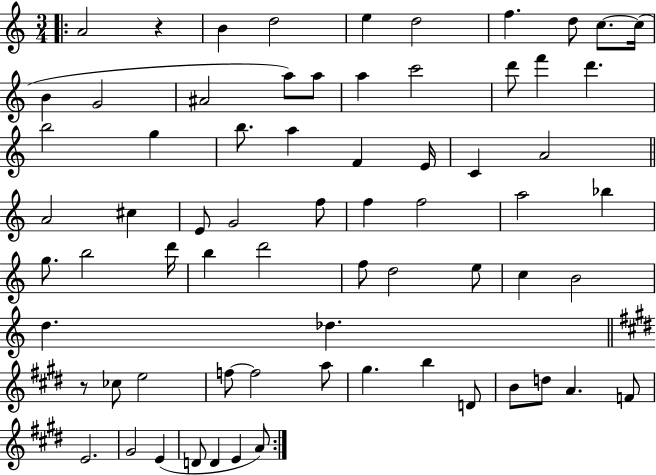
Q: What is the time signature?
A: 3/4